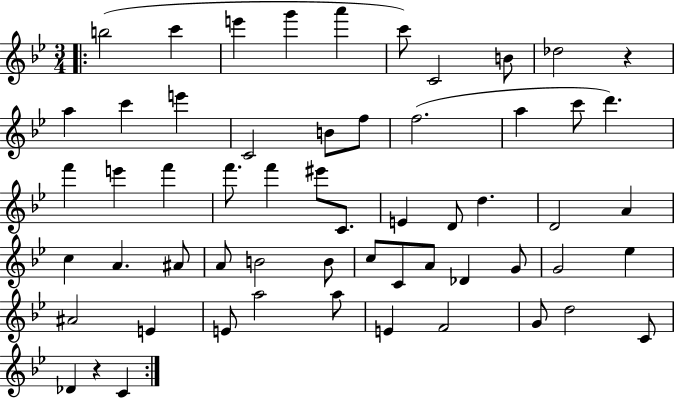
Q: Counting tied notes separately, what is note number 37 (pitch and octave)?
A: B4